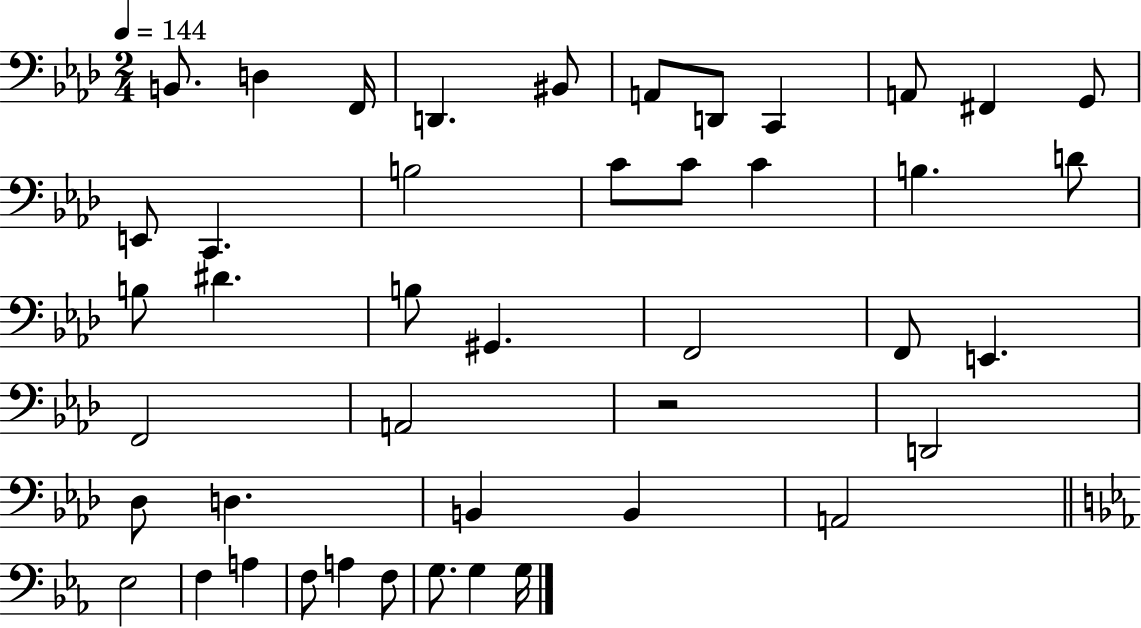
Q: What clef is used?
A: bass